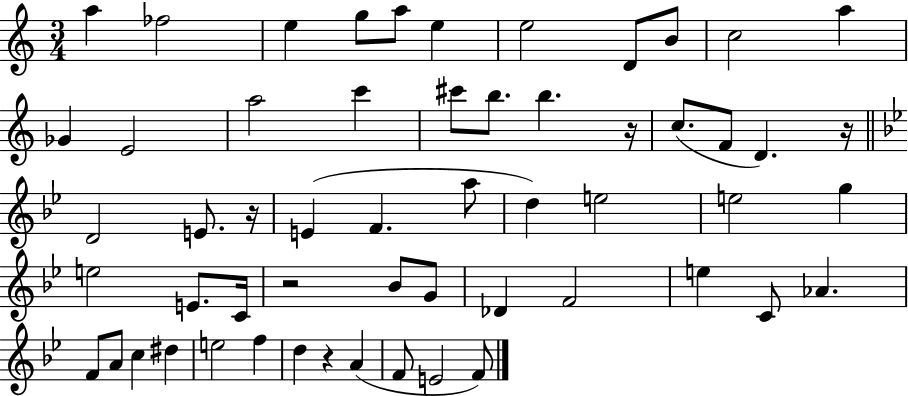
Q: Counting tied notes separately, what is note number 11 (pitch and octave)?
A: A5